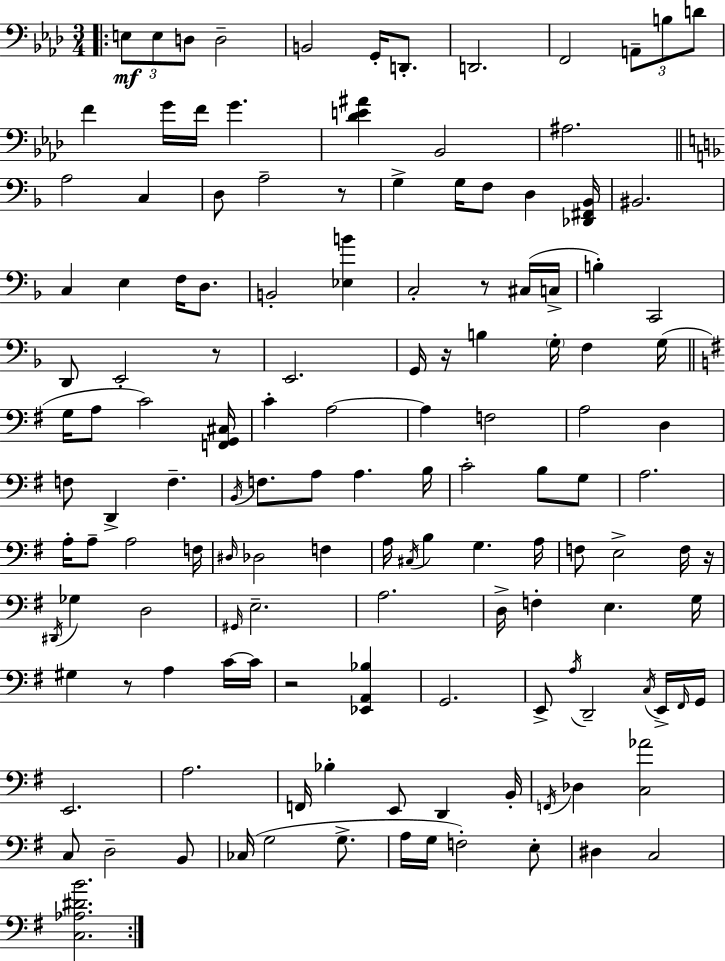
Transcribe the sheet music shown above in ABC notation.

X:1
T:
M:3/4
L:1/8
K:Ab clef=bass
|: (3!mf!=E, =E, =D, !tenuto!=D,4 | =B,,4 .G,,/2 .=D,,3/2 | =D,,6 | F,,4 (3!tenuto!=A,, =B, =D |
F2 G/2 F/2 G3 | [D=E^A]2 B,,4 | ^A,6 ||
K:F clef=bass
A,4 C,2 | D, !tenuto!A,4 z | !accent!G,2 G,/2 F, D,2 [_D,,^F,,B,,]/2 | ^B,,6 |
C,2 E,2 F,/2 D,3/2 | .=B,,4 [_E,=B]2 | .C,4 z (^C,/2 !accent!=C,/2 | .=B,2) C,,4 |
D,, .E,,4 z | E,,6 | G,,/2 z/2 =B,2 .G,/2 F,2 (G,/2 ||
K:Em clef=bass
G,/2 A, C4) [=F,,G,,^C,]/2 | .C2 A,4- | A,2 =F,4 | A,4 D,2 |
=F, !accent!D,,2 !tenuto!=F,3 | {/B,,/2} =F,3/2 A, A,3 B,/2 | .C4 B, G, | A,6 |
.A,/2 !tenuto!A, A,4 =F,/2 | {^D,/2} _D,4 =F,2 | A,/2 {/^C,/2} B,2 G,3 A,/2 | =F, !accent!E,4 =F,/2 z/2 |
{/^D,,/2} _G,2 =D,4 | {^G,,/2} !tenuto!E,6 | A,6 | !accent!D,/2 .=F,2 E,3 G,/2 |
^G,2 z A,2 C/2- C/2 | z4 [_E,,A,,_B,]2 | G,,6 | !accent!E,, {/A,/2} !tenuto!D,,4 {/C,/2} !accent!E,,/2 {F,,/2} G,,/2 |
E,,6 | A,6 | =F,,/2 ._B,2 E,, D,,2 .=B,,/2 | {/=F,,/2} _D,2 [C,_A]4 |
C, !tenuto!D,4 B,, | (_C,/2 G,4 !accent!G,3/2 | A,/2 G,/2 .=F,4) .E, | ^D,2 C,4 |
[C,_A,^DB]6 :|